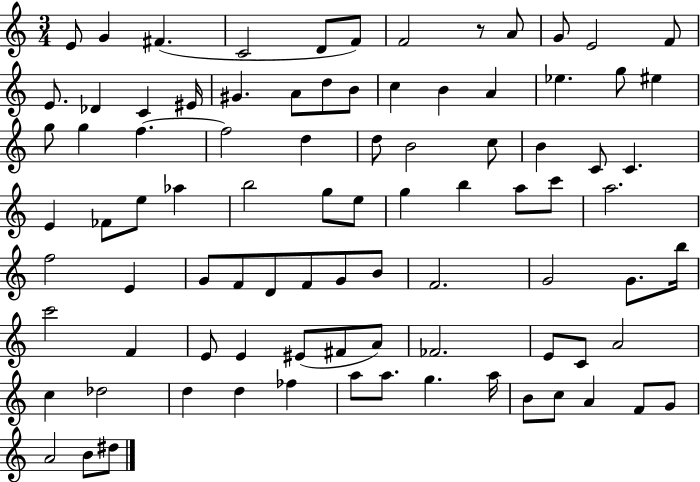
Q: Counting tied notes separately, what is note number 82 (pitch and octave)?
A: C5